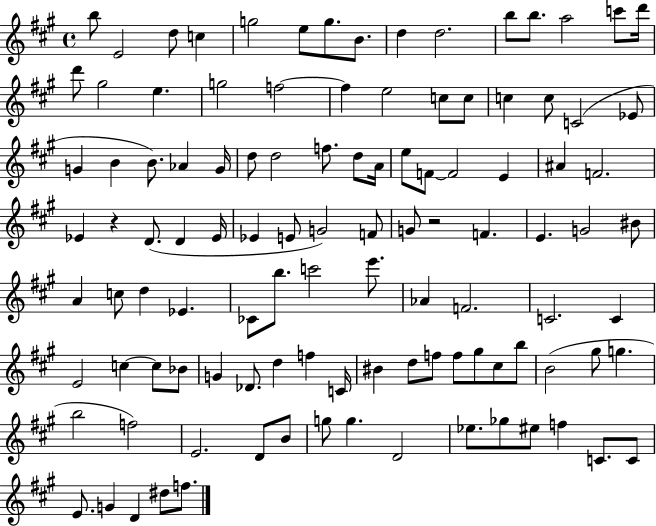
B5/e E4/h D5/e C5/q G5/h E5/e G5/e. B4/e. D5/q D5/h. B5/e B5/e. A5/h C6/e D6/s D6/e G#5/h E5/q. G5/h F5/h F5/q E5/h C5/e C5/e C5/q C5/e C4/h Eb4/e G4/q B4/q B4/e. Ab4/q G4/s D5/e D5/h F5/e. D5/e A4/s E5/e F4/e F4/h E4/q A#4/q F4/h. Eb4/q R/q D4/e. D4/q Eb4/s Eb4/q E4/e G4/h F4/e G4/e R/h F4/q. E4/q. G4/h B#4/e A4/q C5/e D5/q Eb4/q. Cb4/e B5/e. C6/h E6/e. Ab4/q F4/h. C4/h. C4/q E4/h C5/q C5/e Bb4/e G4/q Db4/e. D5/q F5/q C4/s B#4/q D5/e F5/e F5/e G#5/e C#5/e B5/e B4/h G#5/e G5/q. B5/h F5/h E4/h. D4/e B4/e G5/e G5/q. D4/h Eb5/e. Gb5/e E#5/e F5/q C4/e. C4/e E4/e. G4/q D4/q D#5/e F5/e.